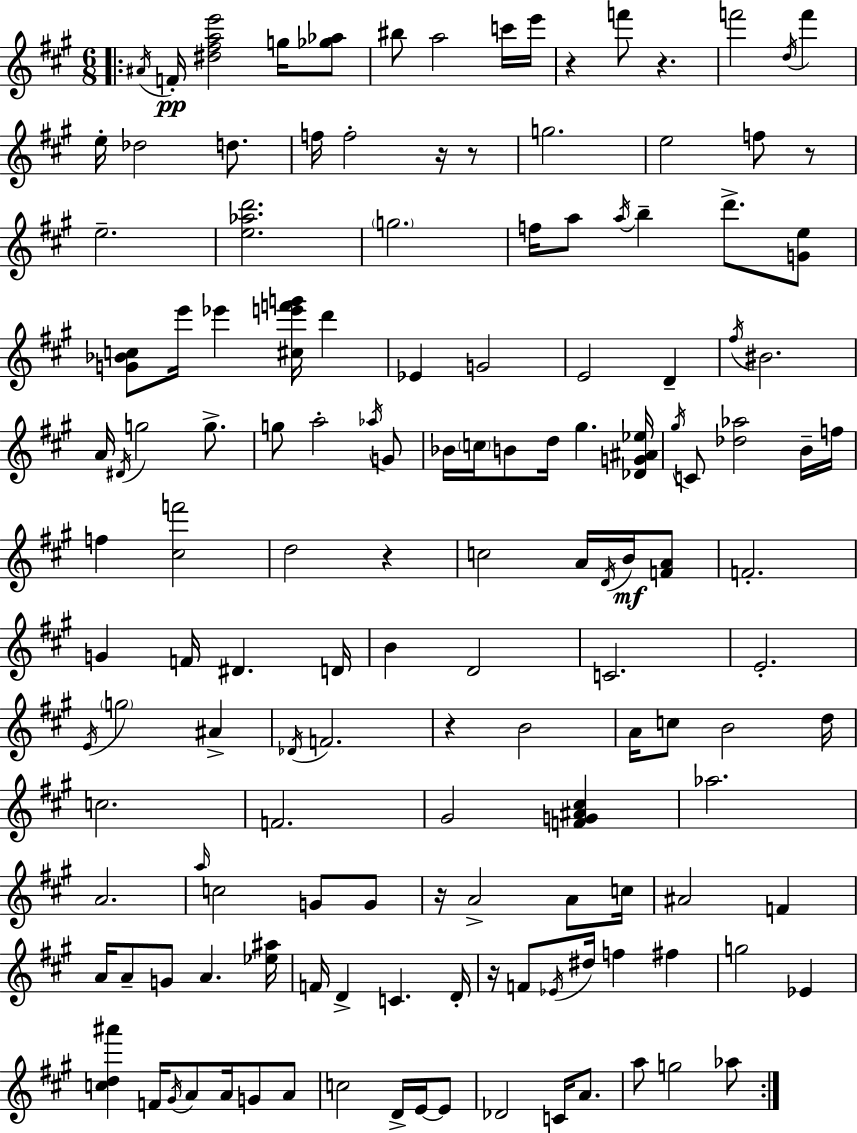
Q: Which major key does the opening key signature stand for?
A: A major